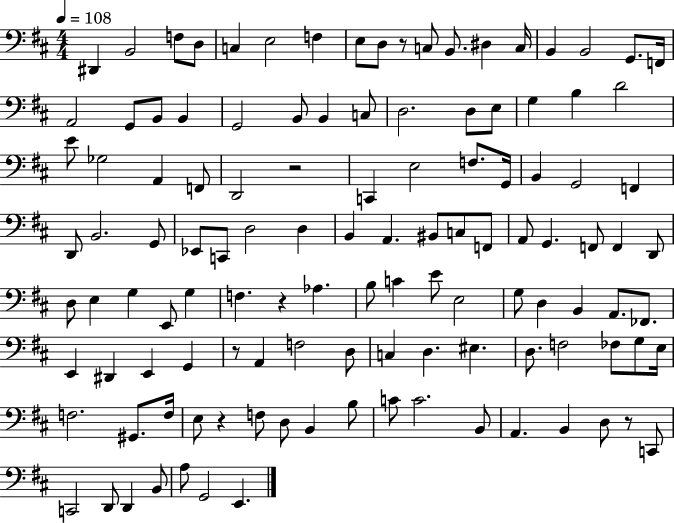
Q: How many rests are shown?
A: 6